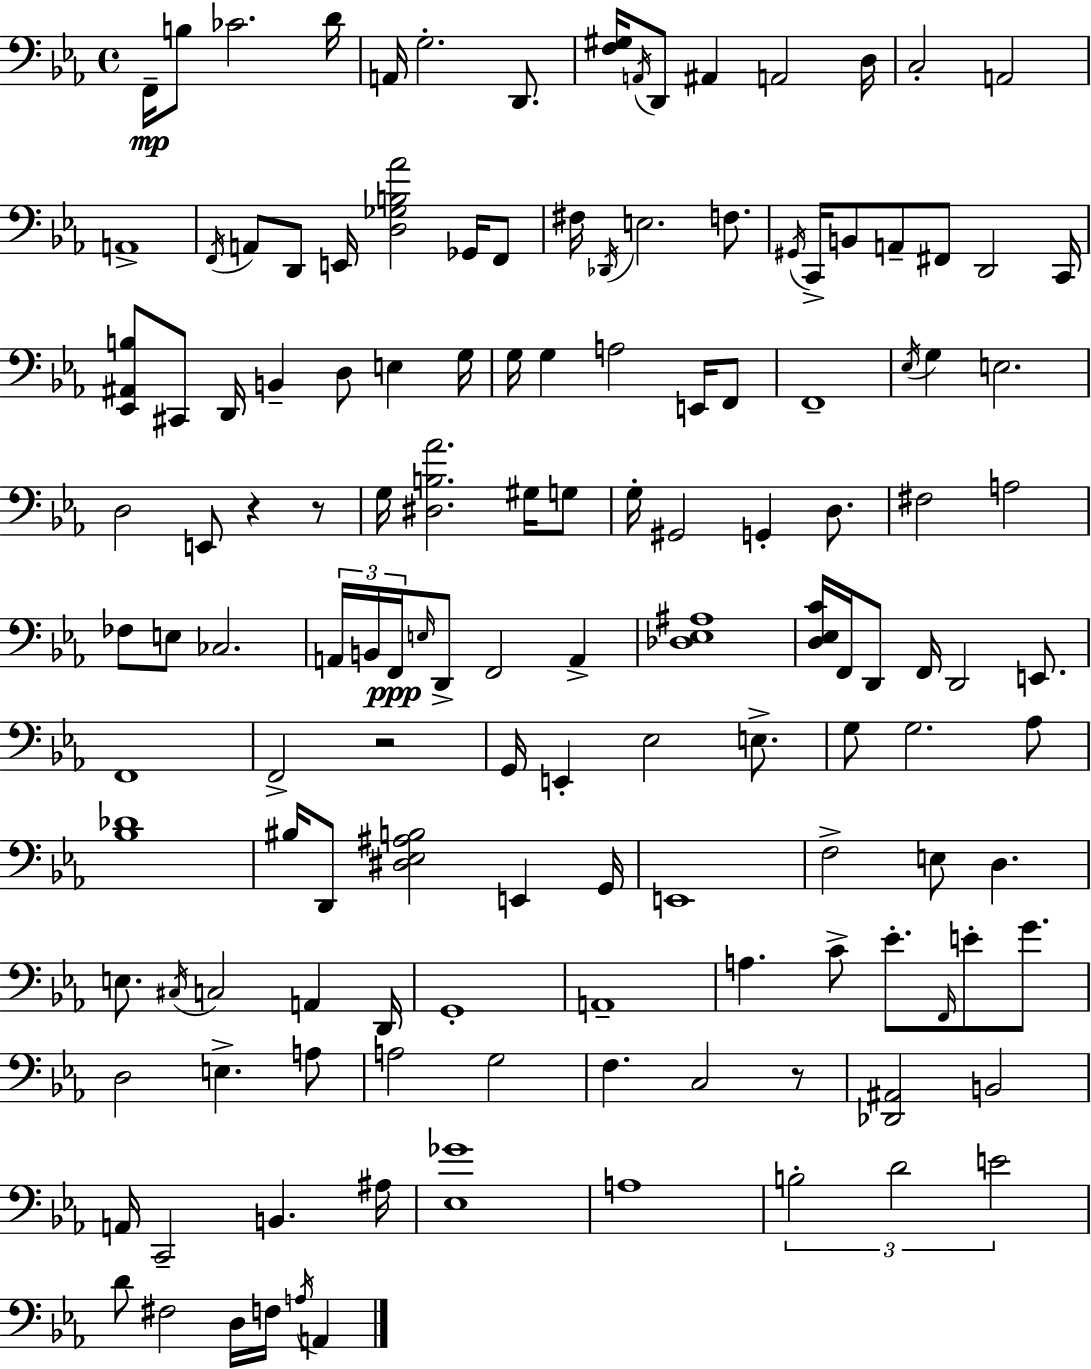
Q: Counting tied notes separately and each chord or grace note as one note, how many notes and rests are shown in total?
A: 139